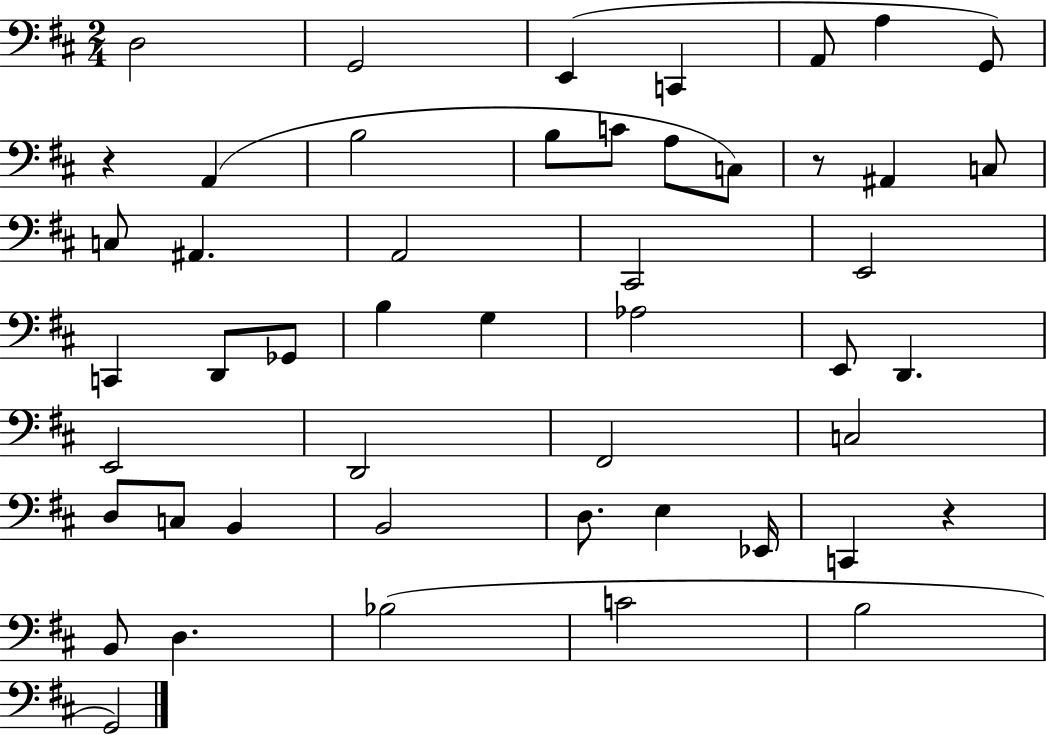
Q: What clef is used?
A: bass